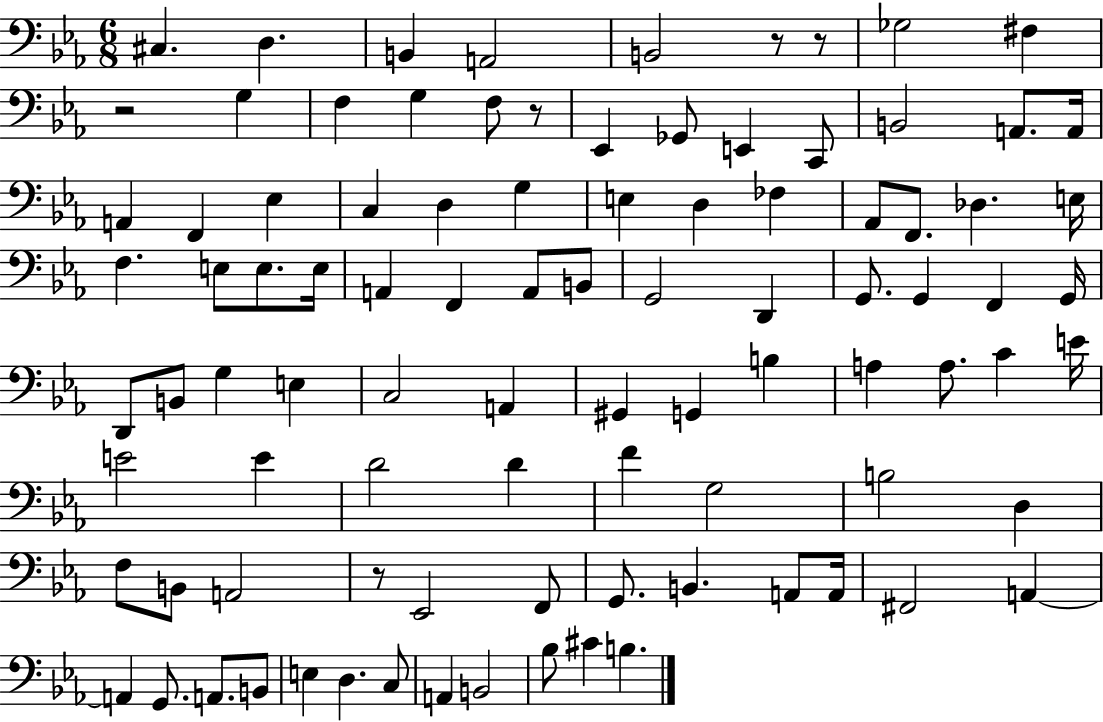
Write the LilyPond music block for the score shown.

{
  \clef bass
  \numericTimeSignature
  \time 6/8
  \key ees \major
  cis4. d4. | b,4 a,2 | b,2 r8 r8 | ges2 fis4 | \break r2 g4 | f4 g4 f8 r8 | ees,4 ges,8 e,4 c,8 | b,2 a,8. a,16 | \break a,4 f,4 ees4 | c4 d4 g4 | e4 d4 fes4 | aes,8 f,8. des4. e16 | \break f4. e8 e8. e16 | a,4 f,4 a,8 b,8 | g,2 d,4 | g,8. g,4 f,4 g,16 | \break d,8 b,8 g4 e4 | c2 a,4 | gis,4 g,4 b4 | a4 a8. c'4 e'16 | \break e'2 e'4 | d'2 d'4 | f'4 g2 | b2 d4 | \break f8 b,8 a,2 | r8 ees,2 f,8 | g,8. b,4. a,8 a,16 | fis,2 a,4~ | \break a,4 g,8. a,8. b,8 | e4 d4. c8 | a,4 b,2 | bes8 cis'4 b4. | \break \bar "|."
}